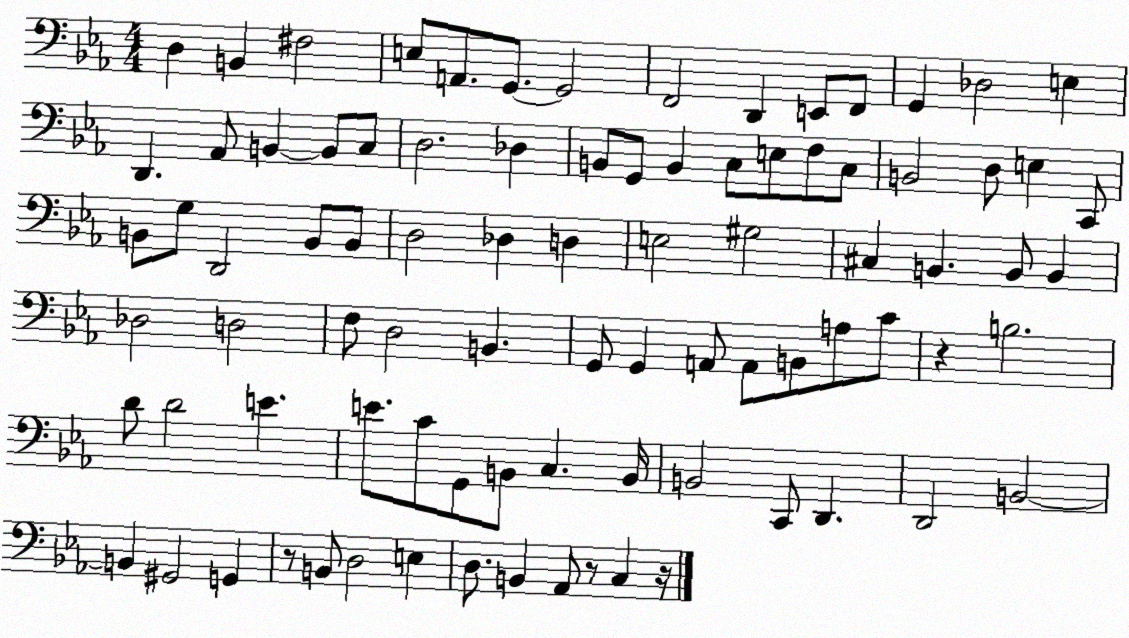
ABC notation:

X:1
T:
M:4/4
L:1/8
K:Eb clef=bass
D,2 =B,,2 ^F,4 | =E, =A,,3/2 G,,3/2- G,,4 | F,,4 D,,2 =E,, F,, | G,,2 _D,4 =E,2 |
D,,3 A,, =B,,2- =B,, C, | D,6 _D,2 | =B,, G,, =B,,2 C, =E, F, C, | =B,,4 D, =E,2 C,, |
=B,, G, D,,4 =B,, =B,, | D,4 _D,2 =D,2 | =E,4 ^G,4 | ^C,2 =B,,3 =B,, =B,,2 |
_D,4 =D,4 | F, D,4 =B,,3 | G,, G,,2 =A,, =A,, =B,, =A, C | z2 =B,6 |
D D4 =E3 | =E3/2 C G,, =B,, C,3 =B,,/2 | =B,,4 C,, D,,3 | D,,4 =B,,4- |
=B,,2 ^G,,4 =G,,2 | z =B,, D,4 =E,2 | D,3/2 =B,,2 A,, z C,2 z/2 |]